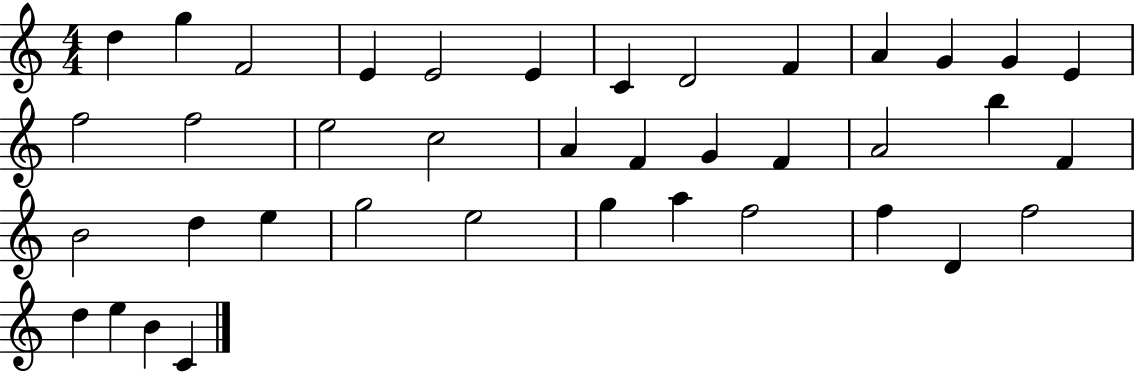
{
  \clef treble
  \numericTimeSignature
  \time 4/4
  \key c \major
  d''4 g''4 f'2 | e'4 e'2 e'4 | c'4 d'2 f'4 | a'4 g'4 g'4 e'4 | \break f''2 f''2 | e''2 c''2 | a'4 f'4 g'4 f'4 | a'2 b''4 f'4 | \break b'2 d''4 e''4 | g''2 e''2 | g''4 a''4 f''2 | f''4 d'4 f''2 | \break d''4 e''4 b'4 c'4 | \bar "|."
}